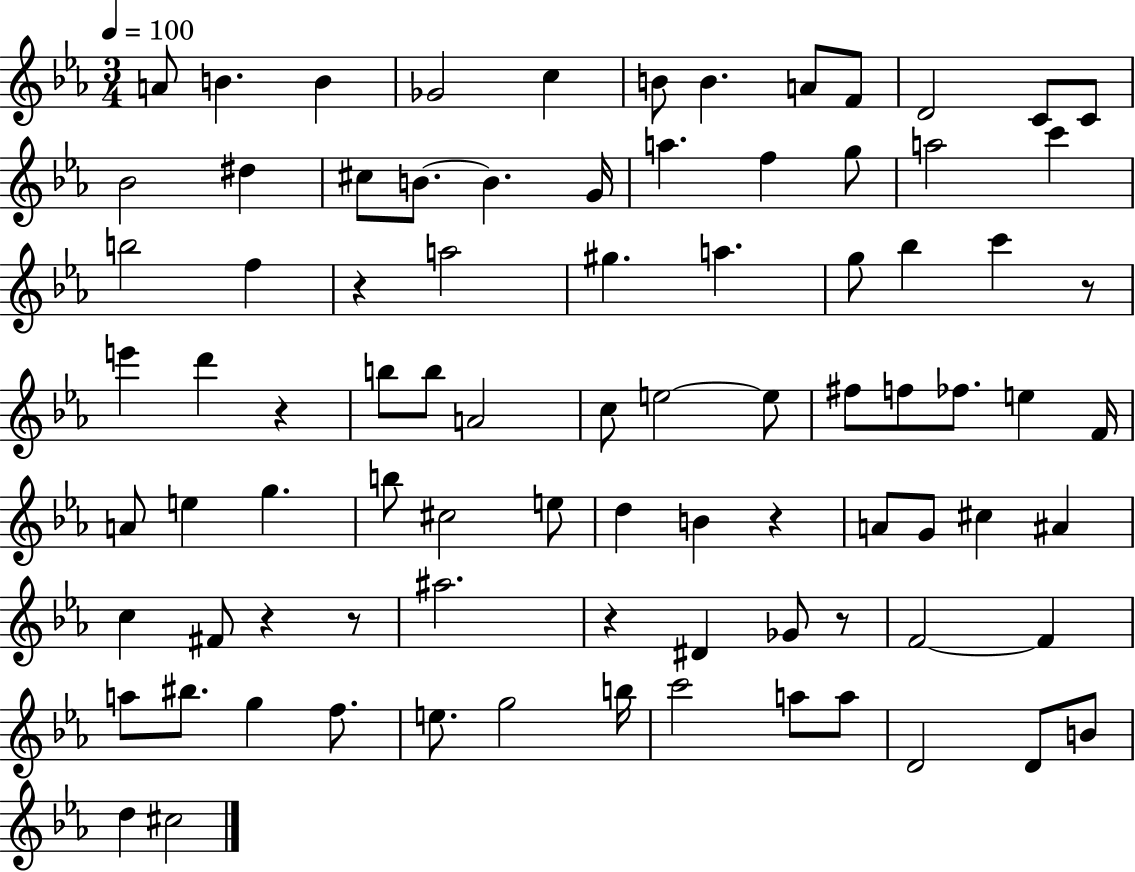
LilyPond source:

{
  \clef treble
  \numericTimeSignature
  \time 3/4
  \key ees \major
  \tempo 4 = 100
  a'8 b'4. b'4 | ges'2 c''4 | b'8 b'4. a'8 f'8 | d'2 c'8 c'8 | \break bes'2 dis''4 | cis''8 b'8.~ b'4. g'16 | a''4. f''4 g''8 | a''2 c'''4 | \break b''2 f''4 | r4 a''2 | gis''4. a''4. | g''8 bes''4 c'''4 r8 | \break e'''4 d'''4 r4 | b''8 b''8 a'2 | c''8 e''2~ e''8 | fis''8 f''8 fes''8. e''4 f'16 | \break a'8 e''4 g''4. | b''8 cis''2 e''8 | d''4 b'4 r4 | a'8 g'8 cis''4 ais'4 | \break c''4 fis'8 r4 r8 | ais''2. | r4 dis'4 ges'8 r8 | f'2~ f'4 | \break a''8 bis''8. g''4 f''8. | e''8. g''2 b''16 | c'''2 a''8 a''8 | d'2 d'8 b'8 | \break d''4 cis''2 | \bar "|."
}